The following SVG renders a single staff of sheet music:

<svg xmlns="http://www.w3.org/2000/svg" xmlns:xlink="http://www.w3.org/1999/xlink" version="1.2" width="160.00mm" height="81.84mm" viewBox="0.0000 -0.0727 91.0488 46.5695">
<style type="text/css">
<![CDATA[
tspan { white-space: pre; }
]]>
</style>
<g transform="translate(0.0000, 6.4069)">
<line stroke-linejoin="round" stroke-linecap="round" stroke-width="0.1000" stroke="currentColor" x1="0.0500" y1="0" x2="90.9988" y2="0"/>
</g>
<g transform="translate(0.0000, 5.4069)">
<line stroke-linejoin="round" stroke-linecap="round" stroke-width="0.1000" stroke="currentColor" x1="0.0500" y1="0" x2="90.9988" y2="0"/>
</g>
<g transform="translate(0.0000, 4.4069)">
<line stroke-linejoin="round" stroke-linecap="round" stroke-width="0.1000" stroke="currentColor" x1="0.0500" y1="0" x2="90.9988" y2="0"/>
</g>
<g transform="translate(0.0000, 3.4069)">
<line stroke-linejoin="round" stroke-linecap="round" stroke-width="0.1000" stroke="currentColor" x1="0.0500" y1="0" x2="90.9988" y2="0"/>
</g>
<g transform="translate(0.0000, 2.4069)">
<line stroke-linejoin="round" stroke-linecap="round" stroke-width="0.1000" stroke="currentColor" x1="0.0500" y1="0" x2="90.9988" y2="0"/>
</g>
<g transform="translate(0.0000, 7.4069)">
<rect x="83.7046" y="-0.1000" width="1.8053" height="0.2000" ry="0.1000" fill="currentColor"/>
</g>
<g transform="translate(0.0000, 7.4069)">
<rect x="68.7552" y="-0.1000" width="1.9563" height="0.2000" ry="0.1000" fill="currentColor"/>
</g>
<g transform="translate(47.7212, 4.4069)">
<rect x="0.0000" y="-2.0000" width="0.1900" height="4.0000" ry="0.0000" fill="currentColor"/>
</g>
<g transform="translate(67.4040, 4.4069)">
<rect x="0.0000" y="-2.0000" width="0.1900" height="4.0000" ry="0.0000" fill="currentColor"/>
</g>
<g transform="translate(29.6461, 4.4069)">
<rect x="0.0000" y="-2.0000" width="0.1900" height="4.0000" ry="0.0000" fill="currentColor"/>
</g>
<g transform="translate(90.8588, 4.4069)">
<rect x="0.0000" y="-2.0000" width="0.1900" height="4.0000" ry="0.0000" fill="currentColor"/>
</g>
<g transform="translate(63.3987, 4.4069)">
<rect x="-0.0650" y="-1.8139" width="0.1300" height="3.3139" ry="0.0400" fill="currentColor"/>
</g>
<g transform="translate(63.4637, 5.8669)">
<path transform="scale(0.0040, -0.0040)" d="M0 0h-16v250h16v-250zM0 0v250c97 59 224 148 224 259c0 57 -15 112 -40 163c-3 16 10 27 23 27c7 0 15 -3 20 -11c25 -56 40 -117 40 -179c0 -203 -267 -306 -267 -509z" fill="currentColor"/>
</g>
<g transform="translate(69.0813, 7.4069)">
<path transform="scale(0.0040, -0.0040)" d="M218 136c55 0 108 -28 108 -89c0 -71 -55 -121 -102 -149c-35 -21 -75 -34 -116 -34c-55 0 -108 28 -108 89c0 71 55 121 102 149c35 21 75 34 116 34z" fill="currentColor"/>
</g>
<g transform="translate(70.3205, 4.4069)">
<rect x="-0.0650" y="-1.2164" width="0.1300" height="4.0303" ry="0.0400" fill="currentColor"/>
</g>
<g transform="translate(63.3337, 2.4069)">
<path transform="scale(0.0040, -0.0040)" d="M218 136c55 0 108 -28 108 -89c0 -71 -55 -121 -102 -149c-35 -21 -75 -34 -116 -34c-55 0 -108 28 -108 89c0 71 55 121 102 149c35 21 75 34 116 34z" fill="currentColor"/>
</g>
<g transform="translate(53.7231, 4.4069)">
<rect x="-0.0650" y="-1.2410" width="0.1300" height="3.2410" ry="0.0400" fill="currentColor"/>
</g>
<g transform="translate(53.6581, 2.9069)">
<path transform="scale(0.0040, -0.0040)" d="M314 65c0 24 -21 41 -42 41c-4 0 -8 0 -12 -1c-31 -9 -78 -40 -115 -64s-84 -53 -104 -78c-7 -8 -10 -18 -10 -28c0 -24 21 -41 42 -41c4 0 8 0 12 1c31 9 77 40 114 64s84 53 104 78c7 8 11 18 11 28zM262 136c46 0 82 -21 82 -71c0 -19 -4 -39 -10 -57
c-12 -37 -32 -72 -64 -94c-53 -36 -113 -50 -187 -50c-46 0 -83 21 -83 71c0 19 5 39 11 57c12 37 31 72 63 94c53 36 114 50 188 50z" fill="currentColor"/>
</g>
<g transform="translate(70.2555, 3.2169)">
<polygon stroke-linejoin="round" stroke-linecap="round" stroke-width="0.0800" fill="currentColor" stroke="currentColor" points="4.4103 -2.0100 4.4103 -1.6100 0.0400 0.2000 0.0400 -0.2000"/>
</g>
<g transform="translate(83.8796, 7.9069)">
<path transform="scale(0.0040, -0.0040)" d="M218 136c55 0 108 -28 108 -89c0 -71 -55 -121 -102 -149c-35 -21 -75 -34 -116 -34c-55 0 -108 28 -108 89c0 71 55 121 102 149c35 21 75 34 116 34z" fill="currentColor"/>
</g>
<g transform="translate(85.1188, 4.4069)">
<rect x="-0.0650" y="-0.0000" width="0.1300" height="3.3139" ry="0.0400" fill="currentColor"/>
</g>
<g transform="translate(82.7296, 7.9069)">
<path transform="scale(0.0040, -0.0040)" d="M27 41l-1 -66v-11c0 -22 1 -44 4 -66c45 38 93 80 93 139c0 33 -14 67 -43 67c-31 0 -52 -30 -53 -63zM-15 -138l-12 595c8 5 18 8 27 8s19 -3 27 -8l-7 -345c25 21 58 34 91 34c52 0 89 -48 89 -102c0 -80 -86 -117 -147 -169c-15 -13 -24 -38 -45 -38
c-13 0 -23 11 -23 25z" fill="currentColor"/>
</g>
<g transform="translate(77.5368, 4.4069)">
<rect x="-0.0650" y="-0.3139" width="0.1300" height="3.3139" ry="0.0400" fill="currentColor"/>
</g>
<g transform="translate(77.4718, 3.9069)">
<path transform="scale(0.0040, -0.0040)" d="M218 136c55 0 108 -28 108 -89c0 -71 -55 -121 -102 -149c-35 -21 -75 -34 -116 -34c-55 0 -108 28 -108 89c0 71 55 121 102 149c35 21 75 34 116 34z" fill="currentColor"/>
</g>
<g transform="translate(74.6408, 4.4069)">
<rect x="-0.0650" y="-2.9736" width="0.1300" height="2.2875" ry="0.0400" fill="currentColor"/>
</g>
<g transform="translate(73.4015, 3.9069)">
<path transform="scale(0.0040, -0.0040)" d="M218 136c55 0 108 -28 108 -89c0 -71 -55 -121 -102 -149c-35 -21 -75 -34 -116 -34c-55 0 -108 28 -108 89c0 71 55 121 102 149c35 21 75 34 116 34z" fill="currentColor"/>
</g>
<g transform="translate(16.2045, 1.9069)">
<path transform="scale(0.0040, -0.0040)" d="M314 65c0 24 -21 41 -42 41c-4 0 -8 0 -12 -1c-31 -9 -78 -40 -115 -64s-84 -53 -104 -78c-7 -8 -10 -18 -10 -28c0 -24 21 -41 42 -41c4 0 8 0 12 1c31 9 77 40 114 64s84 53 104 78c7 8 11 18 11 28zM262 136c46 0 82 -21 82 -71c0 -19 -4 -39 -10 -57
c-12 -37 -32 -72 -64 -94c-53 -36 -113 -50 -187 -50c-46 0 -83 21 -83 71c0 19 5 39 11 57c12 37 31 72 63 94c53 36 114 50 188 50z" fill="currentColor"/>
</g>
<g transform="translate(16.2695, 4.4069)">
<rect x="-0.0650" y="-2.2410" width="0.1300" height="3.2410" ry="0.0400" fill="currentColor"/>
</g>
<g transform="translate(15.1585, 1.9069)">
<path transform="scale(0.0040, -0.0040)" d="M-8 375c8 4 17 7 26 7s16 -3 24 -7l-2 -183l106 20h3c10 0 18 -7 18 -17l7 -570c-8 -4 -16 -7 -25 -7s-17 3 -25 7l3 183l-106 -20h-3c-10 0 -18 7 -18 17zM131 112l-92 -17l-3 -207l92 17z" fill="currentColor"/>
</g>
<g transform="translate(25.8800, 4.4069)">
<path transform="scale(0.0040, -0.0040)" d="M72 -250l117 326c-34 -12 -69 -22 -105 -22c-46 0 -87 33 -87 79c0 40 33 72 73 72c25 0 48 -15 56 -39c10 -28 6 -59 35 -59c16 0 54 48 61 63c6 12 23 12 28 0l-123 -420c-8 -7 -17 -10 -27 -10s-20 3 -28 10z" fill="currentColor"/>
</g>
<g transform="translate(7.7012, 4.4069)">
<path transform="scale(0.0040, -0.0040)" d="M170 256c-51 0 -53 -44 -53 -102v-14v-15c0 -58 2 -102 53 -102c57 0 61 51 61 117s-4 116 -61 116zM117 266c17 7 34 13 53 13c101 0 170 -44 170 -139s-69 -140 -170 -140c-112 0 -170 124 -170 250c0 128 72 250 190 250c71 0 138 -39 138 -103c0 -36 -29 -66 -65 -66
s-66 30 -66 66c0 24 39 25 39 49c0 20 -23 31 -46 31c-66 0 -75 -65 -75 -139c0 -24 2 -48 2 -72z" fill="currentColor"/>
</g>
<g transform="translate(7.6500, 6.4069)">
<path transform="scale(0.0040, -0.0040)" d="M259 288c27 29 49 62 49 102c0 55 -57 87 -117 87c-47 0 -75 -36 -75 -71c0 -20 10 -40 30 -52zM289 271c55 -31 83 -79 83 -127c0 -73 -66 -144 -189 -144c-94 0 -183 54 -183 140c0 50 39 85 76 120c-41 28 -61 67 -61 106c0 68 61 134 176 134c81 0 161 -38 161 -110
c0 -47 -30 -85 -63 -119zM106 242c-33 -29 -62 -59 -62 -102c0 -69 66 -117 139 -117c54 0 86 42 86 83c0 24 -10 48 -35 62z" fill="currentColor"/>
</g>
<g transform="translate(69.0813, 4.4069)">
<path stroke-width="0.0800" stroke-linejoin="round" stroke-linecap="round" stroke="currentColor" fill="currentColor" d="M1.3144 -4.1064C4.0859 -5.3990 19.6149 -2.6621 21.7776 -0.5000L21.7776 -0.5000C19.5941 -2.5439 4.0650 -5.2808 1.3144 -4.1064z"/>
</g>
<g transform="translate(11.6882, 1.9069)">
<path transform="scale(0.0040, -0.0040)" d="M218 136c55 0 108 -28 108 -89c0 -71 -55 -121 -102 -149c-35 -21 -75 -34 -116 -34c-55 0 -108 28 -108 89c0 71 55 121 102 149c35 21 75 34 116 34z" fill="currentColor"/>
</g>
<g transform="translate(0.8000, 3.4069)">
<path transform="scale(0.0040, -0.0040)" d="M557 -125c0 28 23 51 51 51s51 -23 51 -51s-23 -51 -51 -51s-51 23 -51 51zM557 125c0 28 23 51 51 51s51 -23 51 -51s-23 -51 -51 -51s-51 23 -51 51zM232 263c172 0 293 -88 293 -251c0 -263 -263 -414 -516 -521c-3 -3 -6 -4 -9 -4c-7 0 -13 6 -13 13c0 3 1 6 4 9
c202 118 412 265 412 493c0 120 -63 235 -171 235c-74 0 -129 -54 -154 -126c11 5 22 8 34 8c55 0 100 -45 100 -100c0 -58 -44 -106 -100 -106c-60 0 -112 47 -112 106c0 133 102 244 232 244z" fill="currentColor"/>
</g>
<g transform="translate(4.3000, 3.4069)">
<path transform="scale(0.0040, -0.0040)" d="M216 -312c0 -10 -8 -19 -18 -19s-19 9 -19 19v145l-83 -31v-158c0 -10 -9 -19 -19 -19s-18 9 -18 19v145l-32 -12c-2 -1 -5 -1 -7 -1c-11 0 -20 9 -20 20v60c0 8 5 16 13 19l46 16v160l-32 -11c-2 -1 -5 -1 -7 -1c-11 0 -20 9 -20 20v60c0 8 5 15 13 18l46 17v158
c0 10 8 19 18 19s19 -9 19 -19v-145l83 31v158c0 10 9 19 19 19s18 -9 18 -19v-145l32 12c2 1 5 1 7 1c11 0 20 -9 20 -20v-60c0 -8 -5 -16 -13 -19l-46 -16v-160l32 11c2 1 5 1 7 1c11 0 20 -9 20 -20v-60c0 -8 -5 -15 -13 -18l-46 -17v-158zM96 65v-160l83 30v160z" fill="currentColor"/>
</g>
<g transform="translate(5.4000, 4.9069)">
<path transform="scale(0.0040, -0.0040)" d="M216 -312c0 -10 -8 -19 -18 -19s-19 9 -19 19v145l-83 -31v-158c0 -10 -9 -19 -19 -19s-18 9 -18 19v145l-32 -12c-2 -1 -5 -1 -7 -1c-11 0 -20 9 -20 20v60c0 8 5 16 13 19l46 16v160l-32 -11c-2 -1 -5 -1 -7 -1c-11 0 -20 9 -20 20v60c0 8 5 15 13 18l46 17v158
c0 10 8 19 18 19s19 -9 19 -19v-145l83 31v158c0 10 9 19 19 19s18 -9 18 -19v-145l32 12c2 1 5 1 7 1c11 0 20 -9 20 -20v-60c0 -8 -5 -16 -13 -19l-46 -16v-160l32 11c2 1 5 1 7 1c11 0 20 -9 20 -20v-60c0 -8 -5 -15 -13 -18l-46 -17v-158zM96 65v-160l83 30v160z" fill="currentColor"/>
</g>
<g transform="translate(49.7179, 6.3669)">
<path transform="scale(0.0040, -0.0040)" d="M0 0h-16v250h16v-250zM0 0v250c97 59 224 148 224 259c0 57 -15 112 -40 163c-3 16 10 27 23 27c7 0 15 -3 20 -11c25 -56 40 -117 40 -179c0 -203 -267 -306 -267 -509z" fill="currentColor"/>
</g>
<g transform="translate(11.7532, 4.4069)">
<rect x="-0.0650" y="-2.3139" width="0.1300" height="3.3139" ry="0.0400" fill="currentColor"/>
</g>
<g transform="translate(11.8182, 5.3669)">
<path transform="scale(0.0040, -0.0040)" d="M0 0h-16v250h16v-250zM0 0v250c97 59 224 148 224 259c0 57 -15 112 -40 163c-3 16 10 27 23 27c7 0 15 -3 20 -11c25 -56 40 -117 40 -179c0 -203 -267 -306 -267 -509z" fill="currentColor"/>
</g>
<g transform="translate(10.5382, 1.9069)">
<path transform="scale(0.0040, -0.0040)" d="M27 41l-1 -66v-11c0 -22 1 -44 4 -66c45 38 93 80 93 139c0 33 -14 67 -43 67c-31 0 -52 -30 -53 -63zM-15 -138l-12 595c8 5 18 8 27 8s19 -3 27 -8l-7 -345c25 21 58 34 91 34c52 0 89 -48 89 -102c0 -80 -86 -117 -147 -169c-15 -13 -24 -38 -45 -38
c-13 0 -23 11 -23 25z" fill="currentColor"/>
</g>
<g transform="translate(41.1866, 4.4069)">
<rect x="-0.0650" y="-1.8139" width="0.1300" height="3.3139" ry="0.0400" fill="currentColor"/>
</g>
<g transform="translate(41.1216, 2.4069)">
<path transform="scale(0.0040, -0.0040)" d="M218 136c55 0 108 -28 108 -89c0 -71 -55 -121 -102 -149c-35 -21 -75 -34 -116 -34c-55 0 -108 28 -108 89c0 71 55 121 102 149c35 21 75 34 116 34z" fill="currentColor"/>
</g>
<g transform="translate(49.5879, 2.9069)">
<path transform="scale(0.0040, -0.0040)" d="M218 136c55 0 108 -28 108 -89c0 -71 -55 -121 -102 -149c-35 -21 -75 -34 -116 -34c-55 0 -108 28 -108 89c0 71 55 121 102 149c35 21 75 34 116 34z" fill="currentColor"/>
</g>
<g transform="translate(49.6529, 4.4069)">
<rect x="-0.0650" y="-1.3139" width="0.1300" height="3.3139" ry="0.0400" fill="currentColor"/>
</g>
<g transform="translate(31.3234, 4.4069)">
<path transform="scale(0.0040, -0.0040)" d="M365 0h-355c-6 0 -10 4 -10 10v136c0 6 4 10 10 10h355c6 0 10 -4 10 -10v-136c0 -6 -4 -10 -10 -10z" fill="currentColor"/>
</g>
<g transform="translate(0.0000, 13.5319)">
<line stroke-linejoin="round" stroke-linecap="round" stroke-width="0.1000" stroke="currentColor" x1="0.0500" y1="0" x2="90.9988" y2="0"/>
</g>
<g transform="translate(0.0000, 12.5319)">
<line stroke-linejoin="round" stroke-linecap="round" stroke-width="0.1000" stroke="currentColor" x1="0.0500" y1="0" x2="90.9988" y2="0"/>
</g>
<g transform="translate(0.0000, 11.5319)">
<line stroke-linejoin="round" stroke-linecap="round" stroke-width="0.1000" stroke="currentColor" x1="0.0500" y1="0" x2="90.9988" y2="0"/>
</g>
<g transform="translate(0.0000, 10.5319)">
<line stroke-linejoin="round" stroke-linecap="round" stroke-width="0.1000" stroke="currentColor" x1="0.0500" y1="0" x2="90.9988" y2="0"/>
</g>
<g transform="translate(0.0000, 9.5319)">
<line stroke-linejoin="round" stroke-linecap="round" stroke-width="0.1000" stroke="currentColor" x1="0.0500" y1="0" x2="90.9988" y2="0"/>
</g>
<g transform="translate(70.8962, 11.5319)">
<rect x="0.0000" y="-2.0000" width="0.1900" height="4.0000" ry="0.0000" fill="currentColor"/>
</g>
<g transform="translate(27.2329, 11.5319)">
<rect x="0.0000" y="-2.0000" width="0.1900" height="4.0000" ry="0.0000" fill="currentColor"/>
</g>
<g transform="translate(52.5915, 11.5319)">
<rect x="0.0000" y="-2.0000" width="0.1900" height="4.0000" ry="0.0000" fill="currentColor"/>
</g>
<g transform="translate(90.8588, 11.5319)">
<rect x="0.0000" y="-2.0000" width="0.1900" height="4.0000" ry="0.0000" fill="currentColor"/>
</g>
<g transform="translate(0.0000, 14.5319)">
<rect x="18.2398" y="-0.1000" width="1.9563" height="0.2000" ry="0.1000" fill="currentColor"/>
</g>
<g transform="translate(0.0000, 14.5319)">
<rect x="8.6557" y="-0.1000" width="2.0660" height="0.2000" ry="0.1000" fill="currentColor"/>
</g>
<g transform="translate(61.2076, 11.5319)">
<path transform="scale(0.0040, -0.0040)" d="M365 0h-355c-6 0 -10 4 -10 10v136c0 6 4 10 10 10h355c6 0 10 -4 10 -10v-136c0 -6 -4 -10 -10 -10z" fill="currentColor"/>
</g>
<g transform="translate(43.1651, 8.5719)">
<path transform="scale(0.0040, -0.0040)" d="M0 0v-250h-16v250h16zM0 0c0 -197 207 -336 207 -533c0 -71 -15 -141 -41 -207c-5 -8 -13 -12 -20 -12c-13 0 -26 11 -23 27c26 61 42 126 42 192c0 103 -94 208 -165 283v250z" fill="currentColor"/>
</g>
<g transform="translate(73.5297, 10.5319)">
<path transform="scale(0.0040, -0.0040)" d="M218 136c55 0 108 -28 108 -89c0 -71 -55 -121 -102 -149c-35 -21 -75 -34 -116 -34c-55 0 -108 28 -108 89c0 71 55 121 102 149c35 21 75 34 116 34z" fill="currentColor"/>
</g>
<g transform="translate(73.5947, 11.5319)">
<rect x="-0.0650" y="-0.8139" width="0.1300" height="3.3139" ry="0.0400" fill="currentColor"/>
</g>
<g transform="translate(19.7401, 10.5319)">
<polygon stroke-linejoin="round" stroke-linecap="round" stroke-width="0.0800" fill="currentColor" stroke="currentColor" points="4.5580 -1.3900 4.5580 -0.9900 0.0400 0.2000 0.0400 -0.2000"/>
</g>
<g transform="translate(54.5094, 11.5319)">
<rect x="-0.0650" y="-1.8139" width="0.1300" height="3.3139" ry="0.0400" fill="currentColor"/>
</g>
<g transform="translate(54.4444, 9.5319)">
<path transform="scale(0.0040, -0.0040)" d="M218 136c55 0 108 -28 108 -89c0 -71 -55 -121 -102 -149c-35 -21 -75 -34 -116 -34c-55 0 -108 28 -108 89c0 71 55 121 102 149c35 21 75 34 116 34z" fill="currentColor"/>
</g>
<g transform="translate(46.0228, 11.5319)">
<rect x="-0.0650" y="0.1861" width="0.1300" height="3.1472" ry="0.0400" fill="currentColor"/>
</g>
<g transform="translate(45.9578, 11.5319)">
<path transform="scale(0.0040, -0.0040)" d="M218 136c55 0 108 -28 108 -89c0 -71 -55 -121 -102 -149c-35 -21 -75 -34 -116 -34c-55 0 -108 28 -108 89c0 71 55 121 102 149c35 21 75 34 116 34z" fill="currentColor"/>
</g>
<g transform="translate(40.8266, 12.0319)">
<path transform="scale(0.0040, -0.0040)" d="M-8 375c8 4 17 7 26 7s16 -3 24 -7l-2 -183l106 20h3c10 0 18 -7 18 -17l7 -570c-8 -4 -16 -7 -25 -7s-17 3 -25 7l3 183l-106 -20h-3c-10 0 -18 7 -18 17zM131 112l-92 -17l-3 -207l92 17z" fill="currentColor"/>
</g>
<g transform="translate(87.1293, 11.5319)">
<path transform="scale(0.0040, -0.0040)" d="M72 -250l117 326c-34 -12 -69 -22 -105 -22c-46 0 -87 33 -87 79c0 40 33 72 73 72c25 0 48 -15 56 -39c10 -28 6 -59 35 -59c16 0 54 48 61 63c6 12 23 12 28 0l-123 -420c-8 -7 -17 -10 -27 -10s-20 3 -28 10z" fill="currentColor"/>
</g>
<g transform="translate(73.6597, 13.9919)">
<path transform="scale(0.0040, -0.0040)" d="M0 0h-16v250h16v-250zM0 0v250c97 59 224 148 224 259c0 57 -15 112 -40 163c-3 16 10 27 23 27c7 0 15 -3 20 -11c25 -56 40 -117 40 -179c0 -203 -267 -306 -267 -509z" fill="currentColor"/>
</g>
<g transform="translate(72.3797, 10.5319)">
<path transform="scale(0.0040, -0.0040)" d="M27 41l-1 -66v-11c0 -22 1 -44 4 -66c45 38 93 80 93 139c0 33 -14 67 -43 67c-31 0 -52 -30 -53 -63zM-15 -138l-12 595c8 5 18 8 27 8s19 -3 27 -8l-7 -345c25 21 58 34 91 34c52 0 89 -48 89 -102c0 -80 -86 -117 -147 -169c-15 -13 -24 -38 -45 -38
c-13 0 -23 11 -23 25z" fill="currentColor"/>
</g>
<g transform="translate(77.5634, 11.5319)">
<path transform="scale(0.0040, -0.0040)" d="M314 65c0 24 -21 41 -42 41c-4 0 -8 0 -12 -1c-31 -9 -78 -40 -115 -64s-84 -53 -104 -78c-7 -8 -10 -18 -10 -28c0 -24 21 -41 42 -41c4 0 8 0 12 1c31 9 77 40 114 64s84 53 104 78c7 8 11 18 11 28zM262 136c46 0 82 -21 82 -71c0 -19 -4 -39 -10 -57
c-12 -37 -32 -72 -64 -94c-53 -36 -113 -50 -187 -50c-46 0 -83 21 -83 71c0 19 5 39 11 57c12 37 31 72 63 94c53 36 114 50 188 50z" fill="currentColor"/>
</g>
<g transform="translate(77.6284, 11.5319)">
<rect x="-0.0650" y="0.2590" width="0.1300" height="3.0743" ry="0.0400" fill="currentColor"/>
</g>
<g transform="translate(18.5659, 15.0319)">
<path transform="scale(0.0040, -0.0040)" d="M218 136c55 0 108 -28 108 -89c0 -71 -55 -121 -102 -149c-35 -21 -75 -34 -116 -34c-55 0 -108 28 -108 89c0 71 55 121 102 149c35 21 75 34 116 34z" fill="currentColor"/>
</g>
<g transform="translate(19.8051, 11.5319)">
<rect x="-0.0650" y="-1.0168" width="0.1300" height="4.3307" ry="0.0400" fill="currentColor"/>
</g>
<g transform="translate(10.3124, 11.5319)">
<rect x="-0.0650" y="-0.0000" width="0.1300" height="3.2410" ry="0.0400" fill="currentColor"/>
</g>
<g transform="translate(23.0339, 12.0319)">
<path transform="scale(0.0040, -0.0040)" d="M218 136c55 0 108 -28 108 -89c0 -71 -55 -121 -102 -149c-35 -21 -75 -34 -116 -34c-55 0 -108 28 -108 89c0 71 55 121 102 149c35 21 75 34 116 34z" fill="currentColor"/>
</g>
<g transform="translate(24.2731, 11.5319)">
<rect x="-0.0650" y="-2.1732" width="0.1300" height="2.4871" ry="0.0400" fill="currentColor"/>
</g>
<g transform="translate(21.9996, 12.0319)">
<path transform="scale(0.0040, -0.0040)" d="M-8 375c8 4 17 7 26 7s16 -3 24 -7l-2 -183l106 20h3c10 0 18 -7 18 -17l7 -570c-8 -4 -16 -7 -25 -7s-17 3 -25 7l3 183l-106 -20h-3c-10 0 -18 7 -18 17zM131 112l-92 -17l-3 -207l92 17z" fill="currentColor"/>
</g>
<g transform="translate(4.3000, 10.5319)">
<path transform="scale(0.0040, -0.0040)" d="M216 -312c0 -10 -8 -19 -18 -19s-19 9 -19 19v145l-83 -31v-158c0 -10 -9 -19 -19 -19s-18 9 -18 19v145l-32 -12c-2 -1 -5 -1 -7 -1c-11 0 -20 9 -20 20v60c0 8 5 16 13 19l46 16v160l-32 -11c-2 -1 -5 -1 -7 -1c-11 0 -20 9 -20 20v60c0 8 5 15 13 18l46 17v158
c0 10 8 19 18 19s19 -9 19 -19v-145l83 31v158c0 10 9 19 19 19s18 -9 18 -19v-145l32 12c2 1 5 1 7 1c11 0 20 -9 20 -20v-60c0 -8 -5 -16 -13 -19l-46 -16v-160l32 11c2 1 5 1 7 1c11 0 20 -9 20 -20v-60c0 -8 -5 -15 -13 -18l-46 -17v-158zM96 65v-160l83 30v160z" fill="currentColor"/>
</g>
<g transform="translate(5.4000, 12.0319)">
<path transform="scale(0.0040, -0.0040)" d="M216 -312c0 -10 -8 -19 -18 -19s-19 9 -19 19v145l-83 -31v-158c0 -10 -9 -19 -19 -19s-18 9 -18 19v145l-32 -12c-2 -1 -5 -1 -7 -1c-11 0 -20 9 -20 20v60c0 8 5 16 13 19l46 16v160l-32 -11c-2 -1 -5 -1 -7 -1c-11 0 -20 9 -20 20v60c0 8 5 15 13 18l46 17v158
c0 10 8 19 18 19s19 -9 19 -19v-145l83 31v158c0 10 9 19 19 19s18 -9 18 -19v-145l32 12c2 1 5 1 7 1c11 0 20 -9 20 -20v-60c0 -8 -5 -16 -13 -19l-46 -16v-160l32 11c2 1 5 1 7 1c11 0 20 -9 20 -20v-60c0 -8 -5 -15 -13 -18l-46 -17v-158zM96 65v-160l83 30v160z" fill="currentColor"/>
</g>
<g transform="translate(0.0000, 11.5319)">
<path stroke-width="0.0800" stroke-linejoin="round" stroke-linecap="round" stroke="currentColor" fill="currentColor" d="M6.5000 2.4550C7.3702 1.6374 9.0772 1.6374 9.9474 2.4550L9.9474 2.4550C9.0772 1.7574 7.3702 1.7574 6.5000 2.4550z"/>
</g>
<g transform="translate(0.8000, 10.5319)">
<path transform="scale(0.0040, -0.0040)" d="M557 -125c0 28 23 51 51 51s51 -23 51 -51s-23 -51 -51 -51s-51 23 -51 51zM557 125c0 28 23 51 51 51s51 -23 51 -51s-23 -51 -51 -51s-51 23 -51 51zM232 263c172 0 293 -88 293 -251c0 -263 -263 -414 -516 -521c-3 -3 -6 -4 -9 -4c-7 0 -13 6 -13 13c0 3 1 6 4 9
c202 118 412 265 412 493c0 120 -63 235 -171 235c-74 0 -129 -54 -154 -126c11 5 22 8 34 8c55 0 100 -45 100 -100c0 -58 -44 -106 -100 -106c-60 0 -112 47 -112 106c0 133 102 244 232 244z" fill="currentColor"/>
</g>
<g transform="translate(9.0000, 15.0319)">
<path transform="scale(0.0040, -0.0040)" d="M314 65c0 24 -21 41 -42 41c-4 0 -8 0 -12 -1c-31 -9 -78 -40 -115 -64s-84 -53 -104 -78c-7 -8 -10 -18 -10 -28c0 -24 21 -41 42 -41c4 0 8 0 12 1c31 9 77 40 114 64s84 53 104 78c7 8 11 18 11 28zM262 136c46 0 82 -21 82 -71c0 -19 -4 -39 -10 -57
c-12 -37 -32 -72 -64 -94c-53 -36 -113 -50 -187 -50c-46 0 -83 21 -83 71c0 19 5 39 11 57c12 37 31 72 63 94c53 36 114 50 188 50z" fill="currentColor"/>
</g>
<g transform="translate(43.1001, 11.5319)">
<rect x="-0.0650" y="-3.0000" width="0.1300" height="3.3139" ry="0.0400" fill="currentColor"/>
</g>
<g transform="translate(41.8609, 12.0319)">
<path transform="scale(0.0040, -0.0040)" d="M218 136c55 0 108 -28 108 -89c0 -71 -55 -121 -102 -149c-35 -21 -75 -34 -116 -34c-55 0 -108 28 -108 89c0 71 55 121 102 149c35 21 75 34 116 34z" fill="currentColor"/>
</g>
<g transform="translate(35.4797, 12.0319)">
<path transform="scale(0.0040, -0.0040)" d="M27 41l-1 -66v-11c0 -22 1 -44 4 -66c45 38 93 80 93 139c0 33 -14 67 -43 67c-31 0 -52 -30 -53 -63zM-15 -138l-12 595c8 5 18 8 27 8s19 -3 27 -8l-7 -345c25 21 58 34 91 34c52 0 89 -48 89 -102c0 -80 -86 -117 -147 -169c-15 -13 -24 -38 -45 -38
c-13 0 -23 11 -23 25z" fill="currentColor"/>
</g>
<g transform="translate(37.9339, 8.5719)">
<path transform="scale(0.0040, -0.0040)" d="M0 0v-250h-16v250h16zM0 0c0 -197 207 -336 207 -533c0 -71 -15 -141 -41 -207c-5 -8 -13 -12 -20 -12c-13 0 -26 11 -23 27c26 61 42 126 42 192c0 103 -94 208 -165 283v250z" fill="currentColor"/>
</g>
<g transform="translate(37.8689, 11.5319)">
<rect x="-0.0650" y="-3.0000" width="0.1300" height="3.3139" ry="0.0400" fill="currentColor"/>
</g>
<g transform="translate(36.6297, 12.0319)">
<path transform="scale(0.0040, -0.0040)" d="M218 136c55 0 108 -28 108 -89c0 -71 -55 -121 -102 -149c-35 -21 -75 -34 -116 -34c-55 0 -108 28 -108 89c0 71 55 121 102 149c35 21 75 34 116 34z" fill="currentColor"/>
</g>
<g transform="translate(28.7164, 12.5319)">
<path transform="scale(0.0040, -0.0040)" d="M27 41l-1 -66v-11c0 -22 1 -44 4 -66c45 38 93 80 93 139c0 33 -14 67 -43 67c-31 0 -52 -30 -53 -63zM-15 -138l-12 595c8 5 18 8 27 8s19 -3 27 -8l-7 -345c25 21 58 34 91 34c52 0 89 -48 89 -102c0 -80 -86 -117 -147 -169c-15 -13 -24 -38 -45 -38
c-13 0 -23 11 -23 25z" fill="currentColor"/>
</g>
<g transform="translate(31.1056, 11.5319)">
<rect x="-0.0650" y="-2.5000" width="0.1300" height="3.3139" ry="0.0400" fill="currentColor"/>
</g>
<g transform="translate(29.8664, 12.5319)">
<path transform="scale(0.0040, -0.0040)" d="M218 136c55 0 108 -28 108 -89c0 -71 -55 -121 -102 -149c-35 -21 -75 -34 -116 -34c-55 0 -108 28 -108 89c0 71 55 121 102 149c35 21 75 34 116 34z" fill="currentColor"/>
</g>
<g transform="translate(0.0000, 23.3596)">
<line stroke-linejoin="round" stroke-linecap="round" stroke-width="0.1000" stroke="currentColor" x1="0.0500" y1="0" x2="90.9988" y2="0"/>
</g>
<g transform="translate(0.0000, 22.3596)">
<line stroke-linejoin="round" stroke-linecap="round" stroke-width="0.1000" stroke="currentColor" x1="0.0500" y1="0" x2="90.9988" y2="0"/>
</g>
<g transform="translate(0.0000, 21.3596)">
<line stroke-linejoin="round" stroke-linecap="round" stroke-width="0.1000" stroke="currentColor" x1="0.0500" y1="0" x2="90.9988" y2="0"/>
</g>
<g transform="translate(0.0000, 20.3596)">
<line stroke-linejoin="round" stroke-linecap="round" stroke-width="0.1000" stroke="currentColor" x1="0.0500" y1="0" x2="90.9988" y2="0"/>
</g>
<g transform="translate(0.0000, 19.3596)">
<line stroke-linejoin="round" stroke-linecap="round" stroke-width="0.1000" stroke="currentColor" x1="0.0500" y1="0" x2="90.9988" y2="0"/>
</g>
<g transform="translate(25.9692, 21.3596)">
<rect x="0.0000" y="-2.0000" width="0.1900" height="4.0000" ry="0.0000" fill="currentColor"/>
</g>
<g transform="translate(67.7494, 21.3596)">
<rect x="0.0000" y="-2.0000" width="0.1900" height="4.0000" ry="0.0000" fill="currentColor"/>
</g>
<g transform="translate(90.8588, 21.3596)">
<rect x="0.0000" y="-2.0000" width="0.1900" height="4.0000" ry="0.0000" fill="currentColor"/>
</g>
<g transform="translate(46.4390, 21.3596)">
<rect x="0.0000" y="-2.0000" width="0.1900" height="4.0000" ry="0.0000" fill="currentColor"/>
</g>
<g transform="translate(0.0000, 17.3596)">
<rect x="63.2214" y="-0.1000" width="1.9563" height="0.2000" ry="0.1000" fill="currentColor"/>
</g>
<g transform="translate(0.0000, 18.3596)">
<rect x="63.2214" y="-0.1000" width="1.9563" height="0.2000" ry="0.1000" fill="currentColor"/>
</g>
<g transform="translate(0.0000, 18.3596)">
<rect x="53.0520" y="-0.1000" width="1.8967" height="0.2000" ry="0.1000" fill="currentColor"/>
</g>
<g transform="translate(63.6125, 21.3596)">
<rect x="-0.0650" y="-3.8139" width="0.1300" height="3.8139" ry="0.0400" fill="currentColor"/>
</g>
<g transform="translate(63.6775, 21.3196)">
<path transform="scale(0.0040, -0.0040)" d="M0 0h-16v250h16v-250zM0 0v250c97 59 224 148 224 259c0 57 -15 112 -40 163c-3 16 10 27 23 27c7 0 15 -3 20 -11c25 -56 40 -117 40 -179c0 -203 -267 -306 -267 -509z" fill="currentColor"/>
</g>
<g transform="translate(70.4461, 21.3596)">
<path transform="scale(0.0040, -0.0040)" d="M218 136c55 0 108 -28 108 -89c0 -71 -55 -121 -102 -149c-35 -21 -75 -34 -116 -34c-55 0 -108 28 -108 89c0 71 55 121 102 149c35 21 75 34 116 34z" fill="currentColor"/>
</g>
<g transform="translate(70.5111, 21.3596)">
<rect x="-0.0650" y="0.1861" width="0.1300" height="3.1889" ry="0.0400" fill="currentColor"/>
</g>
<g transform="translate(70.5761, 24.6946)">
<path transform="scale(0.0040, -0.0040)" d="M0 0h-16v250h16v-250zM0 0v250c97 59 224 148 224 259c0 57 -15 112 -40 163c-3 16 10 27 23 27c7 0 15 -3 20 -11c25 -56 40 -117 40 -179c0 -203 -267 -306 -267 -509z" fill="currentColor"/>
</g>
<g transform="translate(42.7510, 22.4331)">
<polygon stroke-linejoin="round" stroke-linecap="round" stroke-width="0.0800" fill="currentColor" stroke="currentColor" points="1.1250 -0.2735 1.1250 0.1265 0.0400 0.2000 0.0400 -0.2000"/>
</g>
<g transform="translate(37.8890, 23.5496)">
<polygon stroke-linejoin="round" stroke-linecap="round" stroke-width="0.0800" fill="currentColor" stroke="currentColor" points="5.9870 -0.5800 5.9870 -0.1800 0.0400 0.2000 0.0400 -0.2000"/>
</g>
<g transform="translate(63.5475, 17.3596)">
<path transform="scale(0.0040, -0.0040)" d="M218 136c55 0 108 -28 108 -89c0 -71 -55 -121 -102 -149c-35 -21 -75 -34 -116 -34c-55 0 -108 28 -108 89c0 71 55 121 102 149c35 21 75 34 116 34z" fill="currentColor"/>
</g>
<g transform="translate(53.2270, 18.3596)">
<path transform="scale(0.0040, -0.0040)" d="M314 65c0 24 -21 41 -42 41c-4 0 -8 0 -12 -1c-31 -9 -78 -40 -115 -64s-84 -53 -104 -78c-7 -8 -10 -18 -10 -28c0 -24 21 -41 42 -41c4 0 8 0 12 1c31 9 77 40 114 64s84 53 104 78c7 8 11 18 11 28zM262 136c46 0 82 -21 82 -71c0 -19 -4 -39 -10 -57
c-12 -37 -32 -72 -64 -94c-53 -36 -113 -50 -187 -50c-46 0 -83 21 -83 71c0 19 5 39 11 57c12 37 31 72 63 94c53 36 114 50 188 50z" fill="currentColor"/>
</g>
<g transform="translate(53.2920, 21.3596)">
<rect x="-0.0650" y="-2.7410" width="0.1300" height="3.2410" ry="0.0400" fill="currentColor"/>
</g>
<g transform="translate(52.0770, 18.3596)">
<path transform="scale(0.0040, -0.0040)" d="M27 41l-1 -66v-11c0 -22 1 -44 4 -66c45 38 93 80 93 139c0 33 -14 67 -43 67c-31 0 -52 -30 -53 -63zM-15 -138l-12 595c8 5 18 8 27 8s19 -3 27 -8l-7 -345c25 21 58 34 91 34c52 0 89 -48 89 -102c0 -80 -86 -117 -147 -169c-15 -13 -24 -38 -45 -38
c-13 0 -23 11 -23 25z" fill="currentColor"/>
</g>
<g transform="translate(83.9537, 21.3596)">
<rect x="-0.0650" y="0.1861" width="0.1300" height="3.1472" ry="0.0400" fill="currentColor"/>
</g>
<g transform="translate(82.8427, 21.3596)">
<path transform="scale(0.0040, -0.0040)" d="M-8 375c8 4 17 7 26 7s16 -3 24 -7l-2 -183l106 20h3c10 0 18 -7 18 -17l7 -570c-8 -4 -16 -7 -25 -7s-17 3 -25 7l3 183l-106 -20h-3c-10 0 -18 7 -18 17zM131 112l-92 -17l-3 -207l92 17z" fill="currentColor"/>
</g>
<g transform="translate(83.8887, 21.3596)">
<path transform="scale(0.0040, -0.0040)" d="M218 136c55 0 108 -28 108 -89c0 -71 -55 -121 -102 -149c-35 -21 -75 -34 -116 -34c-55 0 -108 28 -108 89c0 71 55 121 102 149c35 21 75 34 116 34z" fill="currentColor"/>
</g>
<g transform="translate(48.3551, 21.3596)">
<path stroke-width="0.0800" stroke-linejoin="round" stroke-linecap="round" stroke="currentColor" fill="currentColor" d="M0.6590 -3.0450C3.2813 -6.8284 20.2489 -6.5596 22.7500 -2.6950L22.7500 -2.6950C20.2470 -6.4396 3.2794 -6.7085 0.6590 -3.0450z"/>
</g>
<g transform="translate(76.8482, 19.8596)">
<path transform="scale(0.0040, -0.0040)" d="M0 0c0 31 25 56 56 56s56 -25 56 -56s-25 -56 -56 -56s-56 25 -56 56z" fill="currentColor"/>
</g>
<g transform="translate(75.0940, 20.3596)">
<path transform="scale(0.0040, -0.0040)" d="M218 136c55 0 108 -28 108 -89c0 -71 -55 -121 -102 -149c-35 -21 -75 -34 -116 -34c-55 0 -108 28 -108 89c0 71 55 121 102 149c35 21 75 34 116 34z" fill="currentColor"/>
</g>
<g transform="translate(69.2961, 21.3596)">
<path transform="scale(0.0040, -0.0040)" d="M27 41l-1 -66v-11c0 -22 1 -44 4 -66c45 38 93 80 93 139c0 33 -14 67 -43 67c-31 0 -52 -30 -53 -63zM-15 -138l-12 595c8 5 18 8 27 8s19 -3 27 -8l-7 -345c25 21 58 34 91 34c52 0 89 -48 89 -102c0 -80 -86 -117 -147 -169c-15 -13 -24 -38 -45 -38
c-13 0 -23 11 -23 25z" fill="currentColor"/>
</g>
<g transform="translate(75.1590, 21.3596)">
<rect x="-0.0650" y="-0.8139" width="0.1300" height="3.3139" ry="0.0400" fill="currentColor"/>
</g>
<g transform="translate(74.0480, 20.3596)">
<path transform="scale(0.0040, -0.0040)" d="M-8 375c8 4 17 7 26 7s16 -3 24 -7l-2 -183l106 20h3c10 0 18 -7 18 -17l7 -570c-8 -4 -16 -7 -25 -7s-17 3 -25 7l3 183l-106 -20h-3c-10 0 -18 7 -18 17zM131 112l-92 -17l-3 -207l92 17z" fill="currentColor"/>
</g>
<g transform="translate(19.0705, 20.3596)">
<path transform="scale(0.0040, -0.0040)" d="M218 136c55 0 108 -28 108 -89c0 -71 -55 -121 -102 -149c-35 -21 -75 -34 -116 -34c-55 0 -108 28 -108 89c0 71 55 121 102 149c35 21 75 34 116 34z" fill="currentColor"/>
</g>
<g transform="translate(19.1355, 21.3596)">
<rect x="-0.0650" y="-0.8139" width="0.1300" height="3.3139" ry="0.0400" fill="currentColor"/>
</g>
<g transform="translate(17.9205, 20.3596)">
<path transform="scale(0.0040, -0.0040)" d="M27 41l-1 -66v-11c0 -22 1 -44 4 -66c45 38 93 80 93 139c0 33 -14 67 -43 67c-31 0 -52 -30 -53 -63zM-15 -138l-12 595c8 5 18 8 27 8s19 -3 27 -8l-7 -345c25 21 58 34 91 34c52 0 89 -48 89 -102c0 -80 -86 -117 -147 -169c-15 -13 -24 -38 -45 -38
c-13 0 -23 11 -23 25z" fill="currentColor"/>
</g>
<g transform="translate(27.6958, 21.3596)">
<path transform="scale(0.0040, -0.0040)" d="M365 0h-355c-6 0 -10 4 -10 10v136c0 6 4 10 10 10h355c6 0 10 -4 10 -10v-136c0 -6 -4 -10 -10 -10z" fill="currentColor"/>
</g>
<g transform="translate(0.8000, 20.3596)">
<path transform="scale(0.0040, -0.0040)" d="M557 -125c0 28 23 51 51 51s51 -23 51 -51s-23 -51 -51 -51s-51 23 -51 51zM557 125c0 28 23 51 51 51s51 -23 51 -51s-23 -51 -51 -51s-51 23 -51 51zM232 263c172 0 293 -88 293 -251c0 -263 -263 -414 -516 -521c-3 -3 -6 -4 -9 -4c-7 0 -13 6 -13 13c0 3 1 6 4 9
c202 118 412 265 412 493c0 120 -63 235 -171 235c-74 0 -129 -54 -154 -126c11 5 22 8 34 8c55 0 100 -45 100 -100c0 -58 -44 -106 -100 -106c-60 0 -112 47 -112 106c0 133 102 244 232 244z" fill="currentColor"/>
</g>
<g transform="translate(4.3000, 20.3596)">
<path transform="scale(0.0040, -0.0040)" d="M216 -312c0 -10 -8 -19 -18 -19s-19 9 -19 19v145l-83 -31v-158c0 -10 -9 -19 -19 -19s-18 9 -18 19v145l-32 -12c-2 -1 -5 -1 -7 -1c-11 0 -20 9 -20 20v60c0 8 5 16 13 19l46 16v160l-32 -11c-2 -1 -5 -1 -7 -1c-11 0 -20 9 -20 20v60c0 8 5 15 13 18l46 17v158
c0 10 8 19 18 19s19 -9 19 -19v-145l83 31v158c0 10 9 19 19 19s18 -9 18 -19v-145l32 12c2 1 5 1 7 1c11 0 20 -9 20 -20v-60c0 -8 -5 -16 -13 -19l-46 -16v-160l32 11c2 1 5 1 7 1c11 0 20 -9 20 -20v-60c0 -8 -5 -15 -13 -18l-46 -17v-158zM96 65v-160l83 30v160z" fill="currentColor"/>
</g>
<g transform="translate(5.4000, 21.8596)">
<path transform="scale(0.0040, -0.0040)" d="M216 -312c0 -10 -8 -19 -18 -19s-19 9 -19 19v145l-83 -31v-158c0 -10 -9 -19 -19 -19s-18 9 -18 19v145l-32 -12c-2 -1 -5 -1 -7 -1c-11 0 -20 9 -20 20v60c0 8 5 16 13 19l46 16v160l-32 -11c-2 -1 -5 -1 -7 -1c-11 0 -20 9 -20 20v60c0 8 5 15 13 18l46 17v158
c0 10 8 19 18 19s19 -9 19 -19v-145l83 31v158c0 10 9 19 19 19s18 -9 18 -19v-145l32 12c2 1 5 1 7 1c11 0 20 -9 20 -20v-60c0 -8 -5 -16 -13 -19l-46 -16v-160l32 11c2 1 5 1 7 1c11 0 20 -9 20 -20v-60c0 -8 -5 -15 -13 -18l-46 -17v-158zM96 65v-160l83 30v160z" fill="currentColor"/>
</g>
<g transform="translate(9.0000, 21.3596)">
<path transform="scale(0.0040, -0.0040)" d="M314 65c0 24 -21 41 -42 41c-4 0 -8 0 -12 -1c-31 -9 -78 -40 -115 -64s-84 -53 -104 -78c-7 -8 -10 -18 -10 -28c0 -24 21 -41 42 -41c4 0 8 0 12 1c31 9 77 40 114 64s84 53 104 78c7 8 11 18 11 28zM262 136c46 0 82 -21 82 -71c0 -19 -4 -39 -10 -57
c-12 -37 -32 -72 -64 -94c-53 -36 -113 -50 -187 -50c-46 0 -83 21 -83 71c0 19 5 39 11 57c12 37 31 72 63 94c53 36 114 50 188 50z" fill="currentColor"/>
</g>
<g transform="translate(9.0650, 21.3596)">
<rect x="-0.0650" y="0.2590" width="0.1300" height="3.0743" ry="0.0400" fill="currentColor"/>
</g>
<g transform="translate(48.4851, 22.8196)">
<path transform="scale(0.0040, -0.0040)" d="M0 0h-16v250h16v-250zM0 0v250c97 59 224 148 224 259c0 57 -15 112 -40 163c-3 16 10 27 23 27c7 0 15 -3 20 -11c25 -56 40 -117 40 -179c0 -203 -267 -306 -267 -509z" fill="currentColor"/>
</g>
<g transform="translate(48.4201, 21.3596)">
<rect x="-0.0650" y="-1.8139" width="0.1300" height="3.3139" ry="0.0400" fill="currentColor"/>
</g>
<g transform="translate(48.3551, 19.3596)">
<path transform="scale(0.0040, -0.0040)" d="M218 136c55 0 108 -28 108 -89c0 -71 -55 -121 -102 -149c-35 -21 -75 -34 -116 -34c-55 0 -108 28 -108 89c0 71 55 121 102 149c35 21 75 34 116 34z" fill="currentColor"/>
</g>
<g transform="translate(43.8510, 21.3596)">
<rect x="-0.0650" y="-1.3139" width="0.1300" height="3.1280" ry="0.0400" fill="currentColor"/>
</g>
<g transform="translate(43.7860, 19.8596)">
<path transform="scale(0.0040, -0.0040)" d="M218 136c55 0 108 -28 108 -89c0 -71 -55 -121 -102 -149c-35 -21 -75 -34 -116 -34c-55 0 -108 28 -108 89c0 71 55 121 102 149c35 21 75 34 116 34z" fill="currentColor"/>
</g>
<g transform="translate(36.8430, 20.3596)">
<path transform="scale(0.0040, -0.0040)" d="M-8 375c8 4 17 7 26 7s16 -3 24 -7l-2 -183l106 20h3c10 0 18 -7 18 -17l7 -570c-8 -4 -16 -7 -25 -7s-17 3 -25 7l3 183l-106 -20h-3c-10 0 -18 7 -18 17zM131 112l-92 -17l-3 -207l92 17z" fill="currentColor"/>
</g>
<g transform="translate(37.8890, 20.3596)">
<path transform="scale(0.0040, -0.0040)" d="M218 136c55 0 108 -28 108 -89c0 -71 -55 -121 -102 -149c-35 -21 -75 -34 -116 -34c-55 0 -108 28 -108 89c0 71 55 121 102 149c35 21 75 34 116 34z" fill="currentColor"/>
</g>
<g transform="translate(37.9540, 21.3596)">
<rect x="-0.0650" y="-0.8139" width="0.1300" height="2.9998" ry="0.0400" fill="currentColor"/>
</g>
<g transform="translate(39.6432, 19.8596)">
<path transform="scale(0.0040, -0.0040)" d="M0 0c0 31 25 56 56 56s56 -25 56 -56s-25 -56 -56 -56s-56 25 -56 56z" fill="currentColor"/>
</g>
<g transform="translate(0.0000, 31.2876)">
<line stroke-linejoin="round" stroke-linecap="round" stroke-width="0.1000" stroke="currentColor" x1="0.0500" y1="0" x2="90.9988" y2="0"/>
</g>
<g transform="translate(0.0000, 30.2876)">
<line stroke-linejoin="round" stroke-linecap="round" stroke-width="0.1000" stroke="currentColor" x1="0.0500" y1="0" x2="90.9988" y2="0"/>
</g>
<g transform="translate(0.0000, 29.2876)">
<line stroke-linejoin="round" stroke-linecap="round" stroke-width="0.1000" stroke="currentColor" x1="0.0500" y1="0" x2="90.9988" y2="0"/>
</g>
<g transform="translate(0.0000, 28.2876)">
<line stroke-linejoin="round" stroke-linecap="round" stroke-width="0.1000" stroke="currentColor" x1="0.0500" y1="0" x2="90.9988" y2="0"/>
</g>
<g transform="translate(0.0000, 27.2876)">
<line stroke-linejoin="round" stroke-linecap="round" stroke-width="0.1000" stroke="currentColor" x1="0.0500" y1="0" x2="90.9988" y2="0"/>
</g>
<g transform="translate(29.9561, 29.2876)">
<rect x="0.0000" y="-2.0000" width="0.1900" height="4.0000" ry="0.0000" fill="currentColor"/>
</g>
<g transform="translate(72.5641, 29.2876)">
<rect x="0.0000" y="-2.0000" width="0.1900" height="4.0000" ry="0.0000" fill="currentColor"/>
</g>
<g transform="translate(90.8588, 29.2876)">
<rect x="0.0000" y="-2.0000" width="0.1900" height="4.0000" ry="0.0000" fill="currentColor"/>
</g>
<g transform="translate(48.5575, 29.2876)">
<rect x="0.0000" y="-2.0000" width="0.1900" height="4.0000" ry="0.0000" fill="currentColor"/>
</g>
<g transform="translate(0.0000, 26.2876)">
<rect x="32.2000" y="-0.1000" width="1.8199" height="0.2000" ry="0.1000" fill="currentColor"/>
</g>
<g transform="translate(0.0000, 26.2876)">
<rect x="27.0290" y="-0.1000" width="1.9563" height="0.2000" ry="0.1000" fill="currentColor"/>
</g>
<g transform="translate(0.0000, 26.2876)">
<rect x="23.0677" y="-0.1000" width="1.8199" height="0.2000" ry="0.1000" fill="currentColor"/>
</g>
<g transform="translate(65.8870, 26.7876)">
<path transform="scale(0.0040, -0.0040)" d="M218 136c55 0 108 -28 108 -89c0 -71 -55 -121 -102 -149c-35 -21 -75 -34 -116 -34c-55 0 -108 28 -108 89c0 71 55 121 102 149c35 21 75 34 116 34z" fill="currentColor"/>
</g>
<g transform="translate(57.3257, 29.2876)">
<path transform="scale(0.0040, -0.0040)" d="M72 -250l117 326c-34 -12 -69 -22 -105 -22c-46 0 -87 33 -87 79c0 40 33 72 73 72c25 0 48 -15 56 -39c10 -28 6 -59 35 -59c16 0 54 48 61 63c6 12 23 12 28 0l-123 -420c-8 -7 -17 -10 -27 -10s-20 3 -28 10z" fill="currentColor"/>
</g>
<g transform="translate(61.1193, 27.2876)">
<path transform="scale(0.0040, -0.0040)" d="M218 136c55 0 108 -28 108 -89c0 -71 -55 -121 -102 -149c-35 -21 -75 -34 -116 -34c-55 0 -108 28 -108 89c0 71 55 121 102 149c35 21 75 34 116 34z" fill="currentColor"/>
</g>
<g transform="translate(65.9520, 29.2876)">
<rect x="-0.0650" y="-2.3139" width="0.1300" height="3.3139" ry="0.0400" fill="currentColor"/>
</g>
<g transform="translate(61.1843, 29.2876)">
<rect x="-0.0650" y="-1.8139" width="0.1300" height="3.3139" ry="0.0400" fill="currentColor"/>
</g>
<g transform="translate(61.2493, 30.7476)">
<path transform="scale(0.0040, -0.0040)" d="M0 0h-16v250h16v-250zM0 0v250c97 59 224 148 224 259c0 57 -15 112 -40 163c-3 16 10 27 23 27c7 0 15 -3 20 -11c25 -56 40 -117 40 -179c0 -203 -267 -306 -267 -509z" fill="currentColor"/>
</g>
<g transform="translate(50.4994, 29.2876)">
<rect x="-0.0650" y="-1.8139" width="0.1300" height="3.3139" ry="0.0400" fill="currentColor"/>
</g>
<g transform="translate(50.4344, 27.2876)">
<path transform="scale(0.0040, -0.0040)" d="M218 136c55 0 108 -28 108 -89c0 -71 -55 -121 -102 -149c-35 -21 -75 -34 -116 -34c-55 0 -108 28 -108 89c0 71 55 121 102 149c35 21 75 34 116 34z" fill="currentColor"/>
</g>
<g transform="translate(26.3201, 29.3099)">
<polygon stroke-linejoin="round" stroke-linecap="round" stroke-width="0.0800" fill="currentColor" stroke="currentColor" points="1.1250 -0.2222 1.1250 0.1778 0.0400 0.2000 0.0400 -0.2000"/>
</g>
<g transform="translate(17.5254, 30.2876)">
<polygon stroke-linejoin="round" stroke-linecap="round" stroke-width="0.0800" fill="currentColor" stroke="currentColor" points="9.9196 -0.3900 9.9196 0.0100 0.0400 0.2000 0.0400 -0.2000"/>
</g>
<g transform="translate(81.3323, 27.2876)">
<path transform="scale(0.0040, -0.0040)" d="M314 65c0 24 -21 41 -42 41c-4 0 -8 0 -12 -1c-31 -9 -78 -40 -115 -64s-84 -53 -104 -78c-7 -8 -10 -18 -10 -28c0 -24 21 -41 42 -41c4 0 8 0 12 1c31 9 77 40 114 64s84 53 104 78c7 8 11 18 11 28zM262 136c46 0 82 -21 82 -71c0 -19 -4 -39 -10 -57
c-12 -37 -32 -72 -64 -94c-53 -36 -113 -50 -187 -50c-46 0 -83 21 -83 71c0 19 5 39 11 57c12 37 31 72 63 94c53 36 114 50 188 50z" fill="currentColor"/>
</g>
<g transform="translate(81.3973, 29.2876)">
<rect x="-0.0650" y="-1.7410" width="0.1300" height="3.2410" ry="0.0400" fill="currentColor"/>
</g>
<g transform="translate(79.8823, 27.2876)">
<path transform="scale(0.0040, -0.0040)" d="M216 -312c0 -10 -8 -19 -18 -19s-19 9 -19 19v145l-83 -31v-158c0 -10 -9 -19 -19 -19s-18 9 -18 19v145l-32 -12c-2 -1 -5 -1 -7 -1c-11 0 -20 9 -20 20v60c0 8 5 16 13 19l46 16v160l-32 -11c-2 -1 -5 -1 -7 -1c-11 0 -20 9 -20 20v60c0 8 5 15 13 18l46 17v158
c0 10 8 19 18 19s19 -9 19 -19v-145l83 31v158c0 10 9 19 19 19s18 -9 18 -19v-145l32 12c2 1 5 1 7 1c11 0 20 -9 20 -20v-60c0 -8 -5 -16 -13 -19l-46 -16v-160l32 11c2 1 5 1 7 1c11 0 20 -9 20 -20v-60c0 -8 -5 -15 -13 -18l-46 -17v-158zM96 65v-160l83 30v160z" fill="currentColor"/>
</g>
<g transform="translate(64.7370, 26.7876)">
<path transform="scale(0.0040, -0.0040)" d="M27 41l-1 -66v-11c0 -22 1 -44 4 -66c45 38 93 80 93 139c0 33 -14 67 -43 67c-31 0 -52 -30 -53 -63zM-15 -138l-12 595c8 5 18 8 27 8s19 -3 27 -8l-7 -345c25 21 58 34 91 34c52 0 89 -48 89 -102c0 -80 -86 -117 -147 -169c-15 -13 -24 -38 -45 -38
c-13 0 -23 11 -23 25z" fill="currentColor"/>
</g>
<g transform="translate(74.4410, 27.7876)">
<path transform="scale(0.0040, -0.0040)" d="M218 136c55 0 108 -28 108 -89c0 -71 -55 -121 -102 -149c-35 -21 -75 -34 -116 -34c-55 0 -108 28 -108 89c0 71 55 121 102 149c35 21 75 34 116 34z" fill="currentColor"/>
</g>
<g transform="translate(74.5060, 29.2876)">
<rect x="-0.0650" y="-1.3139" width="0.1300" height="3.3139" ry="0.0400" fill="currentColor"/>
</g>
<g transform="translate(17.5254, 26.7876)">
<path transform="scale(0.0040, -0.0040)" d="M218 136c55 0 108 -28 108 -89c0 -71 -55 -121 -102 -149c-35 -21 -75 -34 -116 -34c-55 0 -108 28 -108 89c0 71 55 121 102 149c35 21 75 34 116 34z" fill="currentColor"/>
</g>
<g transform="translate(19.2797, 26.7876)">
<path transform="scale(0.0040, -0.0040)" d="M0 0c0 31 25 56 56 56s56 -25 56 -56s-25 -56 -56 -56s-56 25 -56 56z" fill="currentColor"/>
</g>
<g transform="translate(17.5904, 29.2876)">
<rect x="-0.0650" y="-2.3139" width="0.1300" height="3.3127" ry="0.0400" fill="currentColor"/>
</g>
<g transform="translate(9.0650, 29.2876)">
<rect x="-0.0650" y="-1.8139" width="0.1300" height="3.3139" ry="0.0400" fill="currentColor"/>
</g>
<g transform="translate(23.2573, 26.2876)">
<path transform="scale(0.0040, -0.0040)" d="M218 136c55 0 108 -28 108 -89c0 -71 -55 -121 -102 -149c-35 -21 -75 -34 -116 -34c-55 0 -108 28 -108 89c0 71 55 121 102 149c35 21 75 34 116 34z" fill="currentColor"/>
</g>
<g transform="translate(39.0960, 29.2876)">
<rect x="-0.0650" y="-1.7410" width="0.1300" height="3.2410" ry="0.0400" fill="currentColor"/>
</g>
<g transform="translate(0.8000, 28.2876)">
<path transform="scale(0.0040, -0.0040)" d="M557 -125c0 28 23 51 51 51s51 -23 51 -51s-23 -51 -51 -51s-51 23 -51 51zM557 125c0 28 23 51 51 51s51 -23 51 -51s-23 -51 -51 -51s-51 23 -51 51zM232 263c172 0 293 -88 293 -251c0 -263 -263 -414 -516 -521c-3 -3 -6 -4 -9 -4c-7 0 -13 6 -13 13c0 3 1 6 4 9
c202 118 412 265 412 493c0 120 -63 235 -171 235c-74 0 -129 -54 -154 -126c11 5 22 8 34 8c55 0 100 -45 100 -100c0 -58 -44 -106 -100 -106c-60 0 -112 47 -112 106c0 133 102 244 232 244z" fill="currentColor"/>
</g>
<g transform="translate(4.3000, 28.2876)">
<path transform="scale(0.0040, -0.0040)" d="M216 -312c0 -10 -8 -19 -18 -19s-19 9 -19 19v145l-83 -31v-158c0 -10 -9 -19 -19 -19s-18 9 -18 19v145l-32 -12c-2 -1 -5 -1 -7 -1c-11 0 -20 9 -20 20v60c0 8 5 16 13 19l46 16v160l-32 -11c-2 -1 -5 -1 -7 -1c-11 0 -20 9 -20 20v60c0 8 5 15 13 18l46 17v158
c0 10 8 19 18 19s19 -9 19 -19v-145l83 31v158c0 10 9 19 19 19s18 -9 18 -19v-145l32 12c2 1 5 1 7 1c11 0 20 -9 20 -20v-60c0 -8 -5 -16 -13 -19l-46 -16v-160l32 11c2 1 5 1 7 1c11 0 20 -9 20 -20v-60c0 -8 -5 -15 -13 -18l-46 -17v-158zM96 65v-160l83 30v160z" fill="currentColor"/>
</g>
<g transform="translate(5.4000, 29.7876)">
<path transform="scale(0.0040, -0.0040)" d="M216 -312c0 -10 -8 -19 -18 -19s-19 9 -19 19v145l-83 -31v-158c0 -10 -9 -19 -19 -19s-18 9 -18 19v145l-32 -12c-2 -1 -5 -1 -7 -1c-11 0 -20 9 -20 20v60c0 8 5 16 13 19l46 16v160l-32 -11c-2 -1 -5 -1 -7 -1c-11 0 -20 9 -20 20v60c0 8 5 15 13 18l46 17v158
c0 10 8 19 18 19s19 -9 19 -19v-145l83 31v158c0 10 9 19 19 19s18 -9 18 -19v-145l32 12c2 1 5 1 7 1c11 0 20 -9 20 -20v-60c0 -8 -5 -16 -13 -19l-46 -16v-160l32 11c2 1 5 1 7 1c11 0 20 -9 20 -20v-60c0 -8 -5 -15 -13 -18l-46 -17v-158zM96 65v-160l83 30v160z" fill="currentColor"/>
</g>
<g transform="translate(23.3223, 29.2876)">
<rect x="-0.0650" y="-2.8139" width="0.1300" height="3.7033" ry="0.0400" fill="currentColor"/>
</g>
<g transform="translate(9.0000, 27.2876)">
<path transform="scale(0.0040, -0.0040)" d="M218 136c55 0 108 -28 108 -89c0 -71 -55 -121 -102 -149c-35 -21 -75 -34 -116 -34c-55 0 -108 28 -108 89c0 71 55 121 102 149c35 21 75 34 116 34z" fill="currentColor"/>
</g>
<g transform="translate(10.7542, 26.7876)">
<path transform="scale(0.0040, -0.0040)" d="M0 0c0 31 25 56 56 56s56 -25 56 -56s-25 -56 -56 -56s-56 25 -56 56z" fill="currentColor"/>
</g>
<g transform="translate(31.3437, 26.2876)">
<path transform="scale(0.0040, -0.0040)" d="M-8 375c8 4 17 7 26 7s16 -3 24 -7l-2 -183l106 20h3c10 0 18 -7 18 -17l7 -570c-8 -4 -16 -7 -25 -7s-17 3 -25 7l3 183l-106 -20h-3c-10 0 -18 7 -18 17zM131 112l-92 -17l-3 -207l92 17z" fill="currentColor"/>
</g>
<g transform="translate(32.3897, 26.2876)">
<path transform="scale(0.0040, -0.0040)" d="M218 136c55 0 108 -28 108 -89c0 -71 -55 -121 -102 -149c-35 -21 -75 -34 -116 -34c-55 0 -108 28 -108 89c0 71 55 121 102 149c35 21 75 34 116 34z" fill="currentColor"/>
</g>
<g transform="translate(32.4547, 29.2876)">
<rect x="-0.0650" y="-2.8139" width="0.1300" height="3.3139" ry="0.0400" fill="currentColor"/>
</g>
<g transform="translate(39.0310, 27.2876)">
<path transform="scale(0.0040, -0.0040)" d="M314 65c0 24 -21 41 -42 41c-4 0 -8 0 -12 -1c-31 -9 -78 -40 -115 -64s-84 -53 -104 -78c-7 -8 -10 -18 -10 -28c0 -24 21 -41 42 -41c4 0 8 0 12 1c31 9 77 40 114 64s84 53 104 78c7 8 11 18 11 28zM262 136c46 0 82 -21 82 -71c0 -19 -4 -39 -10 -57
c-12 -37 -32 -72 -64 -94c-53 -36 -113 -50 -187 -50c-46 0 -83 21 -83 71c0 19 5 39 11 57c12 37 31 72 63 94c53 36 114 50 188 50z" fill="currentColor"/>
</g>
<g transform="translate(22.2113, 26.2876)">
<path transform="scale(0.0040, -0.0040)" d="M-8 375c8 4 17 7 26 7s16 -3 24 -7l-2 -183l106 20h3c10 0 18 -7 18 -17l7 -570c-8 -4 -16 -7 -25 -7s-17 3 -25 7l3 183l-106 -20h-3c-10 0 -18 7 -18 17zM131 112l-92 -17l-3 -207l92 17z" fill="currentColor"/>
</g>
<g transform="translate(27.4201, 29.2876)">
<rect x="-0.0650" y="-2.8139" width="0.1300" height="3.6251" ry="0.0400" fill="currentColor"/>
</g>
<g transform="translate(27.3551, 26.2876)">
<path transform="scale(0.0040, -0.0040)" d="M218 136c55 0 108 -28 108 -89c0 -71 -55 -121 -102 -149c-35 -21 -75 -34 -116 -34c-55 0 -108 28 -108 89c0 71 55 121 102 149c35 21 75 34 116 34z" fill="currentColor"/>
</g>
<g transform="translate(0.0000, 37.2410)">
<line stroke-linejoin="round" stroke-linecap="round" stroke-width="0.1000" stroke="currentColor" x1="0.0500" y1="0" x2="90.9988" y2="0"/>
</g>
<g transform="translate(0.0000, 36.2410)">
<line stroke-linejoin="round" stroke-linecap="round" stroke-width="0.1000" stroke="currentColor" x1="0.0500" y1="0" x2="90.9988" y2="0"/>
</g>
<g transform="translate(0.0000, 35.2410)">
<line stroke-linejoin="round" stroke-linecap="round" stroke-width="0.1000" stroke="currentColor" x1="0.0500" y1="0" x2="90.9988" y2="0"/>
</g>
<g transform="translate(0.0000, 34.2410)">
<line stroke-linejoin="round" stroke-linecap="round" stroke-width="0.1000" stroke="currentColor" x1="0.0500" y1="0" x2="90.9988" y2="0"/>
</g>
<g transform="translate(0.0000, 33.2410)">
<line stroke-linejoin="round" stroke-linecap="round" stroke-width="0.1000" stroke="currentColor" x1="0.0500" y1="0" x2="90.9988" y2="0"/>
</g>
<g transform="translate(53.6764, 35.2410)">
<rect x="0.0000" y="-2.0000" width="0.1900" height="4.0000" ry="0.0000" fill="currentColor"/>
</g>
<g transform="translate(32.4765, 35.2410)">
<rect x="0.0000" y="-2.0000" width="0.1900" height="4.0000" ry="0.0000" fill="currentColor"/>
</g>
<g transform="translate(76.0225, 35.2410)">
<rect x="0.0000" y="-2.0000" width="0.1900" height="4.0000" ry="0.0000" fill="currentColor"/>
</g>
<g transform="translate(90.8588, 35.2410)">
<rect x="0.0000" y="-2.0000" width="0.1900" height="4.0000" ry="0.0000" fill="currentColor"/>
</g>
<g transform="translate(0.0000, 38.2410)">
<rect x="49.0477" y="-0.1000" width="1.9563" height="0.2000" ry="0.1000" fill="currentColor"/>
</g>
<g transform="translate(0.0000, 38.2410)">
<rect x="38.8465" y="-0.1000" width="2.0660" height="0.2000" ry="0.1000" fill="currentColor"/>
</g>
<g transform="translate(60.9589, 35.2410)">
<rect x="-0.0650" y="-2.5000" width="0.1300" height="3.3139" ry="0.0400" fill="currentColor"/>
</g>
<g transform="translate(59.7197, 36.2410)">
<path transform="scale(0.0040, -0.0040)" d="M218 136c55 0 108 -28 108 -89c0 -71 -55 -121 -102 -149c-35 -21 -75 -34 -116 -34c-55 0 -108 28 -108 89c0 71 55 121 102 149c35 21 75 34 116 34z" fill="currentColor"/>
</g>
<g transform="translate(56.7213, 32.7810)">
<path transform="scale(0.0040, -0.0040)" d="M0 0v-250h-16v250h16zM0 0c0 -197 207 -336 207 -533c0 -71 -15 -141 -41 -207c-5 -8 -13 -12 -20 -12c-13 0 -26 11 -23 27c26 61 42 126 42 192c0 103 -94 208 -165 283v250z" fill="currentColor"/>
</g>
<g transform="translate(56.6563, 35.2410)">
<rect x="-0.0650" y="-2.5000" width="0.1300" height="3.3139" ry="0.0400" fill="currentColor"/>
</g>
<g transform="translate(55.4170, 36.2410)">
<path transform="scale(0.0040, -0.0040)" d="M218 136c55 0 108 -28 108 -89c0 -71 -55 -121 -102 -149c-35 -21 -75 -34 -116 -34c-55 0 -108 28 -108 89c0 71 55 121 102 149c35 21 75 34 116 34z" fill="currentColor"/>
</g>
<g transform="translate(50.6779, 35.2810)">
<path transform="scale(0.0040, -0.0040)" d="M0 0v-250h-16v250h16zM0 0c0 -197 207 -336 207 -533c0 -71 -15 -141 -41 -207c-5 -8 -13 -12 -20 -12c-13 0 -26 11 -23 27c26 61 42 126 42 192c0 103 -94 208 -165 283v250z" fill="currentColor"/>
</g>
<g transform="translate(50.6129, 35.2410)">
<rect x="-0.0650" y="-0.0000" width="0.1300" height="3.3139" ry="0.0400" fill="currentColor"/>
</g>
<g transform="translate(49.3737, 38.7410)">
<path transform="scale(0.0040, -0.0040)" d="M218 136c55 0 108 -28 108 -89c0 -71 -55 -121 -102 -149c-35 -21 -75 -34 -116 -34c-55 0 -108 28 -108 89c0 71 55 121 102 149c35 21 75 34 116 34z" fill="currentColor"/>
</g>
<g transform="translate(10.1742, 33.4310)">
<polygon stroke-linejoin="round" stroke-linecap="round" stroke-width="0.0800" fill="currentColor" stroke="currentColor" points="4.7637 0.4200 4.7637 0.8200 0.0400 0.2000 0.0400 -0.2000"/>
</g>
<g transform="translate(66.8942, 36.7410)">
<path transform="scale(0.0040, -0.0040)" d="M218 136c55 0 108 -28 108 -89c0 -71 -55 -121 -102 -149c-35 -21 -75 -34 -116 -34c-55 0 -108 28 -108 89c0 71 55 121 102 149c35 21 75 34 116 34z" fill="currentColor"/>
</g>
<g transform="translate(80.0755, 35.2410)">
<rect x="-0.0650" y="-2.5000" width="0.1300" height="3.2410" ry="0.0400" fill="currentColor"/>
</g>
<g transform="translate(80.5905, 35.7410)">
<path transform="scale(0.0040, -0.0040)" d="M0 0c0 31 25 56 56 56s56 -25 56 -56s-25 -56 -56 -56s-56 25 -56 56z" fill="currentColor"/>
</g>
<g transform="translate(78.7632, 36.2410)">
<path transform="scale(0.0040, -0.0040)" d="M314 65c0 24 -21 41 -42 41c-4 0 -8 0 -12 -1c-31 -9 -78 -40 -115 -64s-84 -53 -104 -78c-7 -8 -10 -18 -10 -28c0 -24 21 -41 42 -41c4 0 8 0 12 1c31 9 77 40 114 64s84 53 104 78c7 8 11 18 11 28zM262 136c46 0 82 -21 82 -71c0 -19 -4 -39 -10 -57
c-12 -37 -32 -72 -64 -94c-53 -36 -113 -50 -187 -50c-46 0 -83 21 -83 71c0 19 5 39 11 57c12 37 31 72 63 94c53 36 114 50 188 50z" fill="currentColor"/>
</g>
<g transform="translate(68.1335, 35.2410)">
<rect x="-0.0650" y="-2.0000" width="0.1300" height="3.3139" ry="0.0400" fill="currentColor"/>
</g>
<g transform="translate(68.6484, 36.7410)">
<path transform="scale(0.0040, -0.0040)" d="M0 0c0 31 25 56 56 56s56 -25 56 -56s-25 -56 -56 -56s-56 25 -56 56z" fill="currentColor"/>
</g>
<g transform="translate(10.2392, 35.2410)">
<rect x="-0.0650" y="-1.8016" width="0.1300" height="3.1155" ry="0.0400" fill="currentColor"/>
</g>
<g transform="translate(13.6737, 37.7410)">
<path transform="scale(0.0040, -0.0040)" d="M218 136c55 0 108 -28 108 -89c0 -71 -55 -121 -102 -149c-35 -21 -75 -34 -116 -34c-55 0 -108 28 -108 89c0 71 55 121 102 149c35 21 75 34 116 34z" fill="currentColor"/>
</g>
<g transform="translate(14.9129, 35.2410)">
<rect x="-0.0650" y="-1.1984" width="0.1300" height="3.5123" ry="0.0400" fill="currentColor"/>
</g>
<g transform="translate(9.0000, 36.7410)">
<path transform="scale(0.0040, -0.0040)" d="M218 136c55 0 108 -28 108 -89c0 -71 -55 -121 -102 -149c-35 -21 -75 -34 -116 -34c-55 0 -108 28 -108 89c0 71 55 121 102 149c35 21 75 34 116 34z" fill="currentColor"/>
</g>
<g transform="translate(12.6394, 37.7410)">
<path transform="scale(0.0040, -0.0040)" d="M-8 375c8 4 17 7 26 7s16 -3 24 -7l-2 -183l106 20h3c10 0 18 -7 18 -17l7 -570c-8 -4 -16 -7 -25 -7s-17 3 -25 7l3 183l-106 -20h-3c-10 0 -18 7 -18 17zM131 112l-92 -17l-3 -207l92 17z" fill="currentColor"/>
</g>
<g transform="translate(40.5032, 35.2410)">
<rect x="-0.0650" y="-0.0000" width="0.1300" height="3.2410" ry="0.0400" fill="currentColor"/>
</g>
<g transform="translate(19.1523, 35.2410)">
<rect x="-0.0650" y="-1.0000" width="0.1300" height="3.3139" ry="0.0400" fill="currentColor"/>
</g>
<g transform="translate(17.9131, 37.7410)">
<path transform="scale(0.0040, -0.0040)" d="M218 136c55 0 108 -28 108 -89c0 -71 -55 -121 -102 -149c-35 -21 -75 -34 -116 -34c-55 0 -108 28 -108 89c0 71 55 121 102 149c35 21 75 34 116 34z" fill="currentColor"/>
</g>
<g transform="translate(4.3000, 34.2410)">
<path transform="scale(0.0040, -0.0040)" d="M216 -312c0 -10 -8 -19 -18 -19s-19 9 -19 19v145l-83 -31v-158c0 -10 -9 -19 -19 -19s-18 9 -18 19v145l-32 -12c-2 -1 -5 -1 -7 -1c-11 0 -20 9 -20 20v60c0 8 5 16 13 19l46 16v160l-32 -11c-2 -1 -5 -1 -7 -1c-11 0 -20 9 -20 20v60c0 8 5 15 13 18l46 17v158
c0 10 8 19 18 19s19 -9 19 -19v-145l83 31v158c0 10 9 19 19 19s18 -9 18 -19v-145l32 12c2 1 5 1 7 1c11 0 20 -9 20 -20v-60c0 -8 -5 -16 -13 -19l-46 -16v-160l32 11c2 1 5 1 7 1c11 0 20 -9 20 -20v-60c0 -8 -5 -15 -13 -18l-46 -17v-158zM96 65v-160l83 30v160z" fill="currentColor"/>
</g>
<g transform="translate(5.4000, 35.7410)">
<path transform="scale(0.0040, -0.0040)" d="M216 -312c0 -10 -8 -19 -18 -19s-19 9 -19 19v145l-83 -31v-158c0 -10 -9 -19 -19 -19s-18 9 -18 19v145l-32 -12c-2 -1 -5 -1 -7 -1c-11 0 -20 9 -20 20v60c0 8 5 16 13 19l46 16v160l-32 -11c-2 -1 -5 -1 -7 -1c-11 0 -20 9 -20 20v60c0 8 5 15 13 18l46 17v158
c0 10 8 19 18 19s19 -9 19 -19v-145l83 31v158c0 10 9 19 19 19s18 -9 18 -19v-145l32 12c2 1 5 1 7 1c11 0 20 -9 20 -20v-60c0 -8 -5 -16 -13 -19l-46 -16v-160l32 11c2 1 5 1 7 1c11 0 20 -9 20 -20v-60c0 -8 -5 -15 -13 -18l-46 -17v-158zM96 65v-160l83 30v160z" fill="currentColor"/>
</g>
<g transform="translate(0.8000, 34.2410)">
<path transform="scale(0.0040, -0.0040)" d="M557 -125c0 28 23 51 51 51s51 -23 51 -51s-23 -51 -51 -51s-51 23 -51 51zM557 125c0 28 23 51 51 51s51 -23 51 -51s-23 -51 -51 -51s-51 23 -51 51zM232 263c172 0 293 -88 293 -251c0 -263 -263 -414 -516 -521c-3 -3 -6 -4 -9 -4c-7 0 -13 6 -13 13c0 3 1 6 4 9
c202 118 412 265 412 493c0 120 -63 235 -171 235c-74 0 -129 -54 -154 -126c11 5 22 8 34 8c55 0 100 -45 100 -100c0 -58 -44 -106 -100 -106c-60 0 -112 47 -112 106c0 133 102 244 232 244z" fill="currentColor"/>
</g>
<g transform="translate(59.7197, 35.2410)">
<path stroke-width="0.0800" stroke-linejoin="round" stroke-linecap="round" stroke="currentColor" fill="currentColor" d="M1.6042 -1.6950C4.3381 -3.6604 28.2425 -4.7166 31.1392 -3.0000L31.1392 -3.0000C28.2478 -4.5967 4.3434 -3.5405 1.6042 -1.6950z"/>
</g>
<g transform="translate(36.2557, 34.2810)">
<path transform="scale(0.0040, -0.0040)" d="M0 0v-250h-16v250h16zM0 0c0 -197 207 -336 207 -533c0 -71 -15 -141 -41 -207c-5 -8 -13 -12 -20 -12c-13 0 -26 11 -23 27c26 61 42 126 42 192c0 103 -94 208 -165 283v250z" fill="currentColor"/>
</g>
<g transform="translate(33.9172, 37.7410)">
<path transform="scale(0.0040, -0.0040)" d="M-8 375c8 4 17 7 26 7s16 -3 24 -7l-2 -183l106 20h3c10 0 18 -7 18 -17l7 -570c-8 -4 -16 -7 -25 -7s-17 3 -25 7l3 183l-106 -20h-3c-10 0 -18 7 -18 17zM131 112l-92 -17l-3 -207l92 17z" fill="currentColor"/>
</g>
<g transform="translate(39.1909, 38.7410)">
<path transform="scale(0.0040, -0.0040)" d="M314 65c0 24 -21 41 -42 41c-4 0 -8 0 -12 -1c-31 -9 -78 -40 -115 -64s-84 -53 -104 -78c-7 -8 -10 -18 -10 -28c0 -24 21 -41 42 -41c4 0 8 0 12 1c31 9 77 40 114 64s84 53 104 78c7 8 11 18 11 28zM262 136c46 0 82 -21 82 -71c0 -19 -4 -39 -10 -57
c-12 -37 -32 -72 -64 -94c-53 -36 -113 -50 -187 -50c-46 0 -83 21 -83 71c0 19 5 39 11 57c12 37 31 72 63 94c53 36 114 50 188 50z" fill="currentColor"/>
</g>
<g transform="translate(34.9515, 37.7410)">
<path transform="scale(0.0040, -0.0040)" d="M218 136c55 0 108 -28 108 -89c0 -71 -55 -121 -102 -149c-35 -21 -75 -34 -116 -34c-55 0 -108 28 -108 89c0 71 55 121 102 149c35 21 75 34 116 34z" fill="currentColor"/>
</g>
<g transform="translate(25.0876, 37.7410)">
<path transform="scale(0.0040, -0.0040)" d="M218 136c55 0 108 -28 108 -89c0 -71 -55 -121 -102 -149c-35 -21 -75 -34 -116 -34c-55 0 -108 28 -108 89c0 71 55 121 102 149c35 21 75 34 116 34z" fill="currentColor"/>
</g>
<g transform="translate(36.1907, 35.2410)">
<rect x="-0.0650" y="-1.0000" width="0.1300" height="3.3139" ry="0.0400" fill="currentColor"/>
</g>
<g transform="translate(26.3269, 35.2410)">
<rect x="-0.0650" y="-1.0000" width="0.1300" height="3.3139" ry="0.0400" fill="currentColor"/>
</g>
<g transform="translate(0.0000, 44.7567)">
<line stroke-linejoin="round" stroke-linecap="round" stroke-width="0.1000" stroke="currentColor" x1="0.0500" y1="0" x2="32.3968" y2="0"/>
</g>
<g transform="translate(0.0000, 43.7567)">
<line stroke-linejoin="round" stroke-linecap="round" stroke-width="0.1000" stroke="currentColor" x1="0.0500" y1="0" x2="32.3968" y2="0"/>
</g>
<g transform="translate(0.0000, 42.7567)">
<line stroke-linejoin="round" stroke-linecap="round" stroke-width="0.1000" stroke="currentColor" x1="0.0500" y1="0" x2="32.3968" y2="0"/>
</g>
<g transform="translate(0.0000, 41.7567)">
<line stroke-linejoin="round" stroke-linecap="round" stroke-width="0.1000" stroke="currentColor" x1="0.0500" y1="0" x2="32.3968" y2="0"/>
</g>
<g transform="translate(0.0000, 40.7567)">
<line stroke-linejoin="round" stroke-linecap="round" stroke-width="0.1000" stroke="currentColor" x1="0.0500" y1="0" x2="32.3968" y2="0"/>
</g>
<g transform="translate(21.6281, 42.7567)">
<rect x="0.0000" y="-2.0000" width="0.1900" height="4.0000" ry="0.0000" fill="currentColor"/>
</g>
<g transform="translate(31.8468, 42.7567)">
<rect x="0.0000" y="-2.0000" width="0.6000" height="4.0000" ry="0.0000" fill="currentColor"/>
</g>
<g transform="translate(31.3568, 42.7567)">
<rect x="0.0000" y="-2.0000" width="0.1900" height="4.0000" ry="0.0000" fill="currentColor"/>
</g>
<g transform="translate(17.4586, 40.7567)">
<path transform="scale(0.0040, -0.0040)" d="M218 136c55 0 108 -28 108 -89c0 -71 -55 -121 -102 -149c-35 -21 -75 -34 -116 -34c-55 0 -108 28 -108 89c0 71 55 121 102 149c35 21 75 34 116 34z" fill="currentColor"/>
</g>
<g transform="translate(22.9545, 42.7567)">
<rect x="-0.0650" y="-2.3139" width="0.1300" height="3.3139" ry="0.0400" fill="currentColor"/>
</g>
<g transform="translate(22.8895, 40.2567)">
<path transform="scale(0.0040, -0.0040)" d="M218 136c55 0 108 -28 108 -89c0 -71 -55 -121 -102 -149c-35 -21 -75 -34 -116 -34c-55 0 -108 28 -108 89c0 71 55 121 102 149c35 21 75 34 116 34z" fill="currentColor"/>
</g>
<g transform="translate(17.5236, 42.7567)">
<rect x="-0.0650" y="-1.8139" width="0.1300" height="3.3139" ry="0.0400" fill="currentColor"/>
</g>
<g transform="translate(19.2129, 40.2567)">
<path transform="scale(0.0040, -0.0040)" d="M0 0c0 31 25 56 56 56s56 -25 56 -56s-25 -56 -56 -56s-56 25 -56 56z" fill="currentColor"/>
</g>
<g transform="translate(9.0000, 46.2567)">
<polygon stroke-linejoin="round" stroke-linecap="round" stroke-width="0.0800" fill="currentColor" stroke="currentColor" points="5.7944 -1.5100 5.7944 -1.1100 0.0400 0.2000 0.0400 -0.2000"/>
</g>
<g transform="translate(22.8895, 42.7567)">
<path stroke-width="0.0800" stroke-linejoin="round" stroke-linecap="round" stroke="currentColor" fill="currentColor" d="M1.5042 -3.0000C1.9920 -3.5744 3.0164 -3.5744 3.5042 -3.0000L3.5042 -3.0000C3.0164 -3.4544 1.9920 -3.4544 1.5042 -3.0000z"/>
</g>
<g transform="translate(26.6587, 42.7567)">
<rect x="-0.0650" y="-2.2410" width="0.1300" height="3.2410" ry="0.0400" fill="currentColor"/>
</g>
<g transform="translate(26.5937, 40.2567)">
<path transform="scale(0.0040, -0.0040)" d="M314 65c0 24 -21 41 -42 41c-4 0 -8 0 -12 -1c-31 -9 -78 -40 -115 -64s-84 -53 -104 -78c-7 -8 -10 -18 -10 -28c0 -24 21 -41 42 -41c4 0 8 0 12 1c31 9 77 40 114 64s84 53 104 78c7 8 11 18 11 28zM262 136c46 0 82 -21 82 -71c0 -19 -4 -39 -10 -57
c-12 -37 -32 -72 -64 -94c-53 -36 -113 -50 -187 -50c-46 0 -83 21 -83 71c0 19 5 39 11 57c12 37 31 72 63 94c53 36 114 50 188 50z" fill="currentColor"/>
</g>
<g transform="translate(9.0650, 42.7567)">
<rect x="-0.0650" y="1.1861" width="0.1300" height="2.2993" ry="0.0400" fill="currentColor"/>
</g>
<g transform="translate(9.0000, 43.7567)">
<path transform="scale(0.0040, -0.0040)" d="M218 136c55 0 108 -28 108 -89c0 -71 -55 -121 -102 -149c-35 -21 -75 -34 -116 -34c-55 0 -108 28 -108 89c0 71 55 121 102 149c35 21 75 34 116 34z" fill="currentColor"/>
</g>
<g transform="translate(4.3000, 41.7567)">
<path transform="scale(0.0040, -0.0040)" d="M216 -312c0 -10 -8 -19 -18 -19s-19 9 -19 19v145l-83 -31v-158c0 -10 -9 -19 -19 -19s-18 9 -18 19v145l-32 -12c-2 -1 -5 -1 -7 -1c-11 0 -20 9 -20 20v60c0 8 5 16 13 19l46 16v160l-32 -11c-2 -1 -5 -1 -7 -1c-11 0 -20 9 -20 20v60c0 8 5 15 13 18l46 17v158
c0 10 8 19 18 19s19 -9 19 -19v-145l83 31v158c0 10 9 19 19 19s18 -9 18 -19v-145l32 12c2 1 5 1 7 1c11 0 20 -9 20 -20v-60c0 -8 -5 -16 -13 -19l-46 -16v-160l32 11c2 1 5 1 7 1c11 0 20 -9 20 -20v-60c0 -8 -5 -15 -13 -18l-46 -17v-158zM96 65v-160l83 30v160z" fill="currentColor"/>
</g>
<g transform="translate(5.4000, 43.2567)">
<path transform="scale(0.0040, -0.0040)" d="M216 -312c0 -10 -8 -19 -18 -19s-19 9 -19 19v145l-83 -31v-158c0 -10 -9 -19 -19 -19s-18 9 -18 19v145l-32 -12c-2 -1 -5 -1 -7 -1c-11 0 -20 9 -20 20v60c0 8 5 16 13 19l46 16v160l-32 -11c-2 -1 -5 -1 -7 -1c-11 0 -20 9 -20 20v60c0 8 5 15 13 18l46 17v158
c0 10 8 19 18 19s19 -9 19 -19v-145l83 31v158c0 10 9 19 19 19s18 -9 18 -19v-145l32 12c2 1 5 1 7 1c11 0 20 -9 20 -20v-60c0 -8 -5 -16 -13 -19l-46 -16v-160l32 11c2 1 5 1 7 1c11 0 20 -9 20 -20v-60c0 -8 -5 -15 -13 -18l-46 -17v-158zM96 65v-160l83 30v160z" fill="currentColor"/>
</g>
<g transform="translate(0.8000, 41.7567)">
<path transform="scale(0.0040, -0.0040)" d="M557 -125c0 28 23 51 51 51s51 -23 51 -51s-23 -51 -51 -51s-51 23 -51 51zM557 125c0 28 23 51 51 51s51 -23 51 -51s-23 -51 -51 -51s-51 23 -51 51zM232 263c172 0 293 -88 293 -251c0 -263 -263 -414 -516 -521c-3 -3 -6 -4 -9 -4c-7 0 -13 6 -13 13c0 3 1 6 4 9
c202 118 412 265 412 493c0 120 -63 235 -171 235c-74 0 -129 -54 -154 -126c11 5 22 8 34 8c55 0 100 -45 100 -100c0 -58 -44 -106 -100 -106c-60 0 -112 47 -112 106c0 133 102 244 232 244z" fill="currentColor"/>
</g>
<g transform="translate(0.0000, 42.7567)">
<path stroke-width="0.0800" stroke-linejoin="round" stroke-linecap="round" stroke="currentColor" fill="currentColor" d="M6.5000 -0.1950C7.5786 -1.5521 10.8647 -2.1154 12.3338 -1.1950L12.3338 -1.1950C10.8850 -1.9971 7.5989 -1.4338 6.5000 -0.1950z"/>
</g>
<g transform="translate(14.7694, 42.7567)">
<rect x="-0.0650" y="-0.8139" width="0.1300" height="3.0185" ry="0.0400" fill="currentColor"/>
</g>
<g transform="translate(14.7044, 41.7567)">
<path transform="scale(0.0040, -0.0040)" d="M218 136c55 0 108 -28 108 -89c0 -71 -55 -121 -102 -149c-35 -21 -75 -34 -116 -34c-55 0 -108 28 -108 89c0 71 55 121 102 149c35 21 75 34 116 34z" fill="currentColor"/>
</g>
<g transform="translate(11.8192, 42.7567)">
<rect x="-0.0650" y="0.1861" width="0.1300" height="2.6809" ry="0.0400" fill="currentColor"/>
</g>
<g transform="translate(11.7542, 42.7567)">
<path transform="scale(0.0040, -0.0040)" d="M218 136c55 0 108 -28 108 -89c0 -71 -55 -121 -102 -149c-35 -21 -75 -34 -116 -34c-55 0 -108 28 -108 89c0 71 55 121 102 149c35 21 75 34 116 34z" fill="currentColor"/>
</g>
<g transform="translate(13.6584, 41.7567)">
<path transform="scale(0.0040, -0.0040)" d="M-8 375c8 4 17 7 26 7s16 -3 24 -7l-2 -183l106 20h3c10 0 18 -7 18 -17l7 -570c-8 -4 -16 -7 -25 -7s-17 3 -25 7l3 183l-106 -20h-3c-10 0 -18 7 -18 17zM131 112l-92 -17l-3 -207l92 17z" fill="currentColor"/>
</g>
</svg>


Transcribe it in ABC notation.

X:1
T:
M:6/8
L:1/8
K:D clef=bass
_B, =B,4 z | z4 A,2 | G, G,4 A, | (E,, E, E,2 _D,,2 |
D,,4) D,, =C, | _B,,2 _C, =C, D,2 | A,2 z4 | _F, D,4 z |
D,4 _F,2 | z4 =F,3/2 G,/2 | (A, _C4 E | _D,) =F,3 =D,2 |
A,3 B,3/2 =C =C/2 | =C2 A,4 | A,2 z A, _B,2 | G,2 ^A,4 |
A,, =F,, =F,,2 =F,,2 | =F,, D,,4 D,, | B,, (B,,2 A,,3 | B,,6 |
B,, D,) =F, A,3 | B,2- B,4 |]